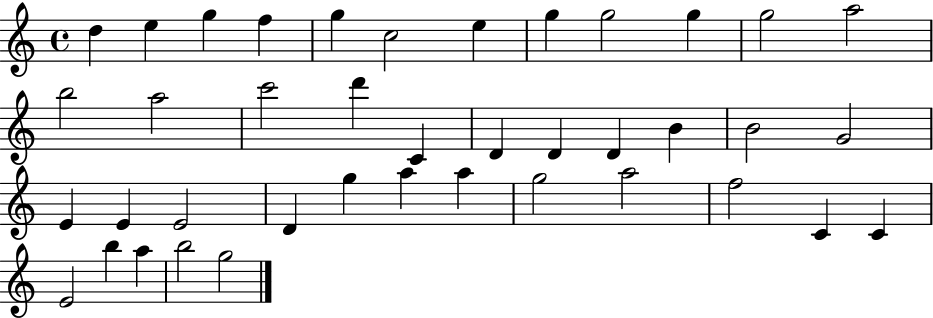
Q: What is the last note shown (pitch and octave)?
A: G5